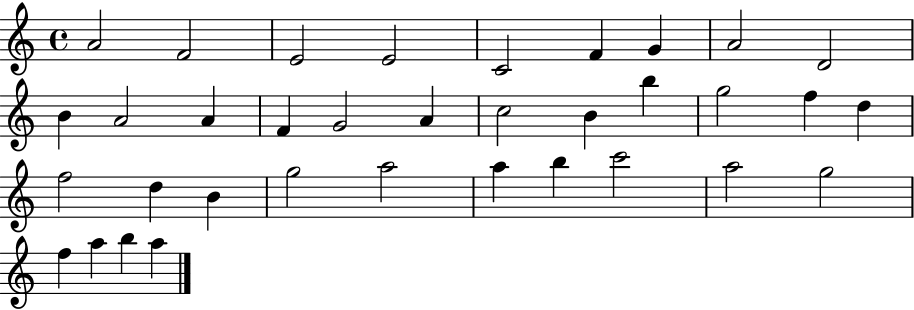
A4/h F4/h E4/h E4/h C4/h F4/q G4/q A4/h D4/h B4/q A4/h A4/q F4/q G4/h A4/q C5/h B4/q B5/q G5/h F5/q D5/q F5/h D5/q B4/q G5/h A5/h A5/q B5/q C6/h A5/h G5/h F5/q A5/q B5/q A5/q